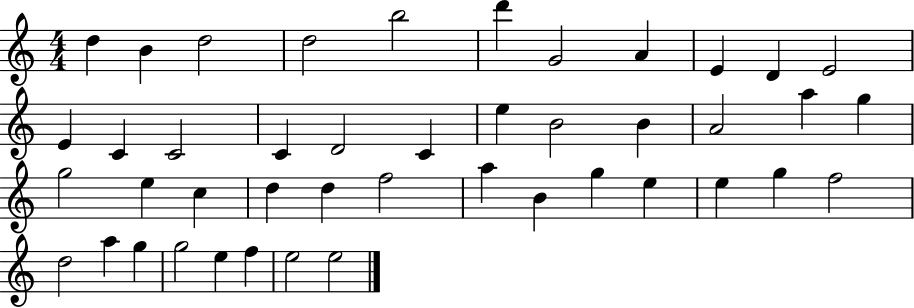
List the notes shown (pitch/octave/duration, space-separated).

D5/q B4/q D5/h D5/h B5/h D6/q G4/h A4/q E4/q D4/q E4/h E4/q C4/q C4/h C4/q D4/h C4/q E5/q B4/h B4/q A4/h A5/q G5/q G5/h E5/q C5/q D5/q D5/q F5/h A5/q B4/q G5/q E5/q E5/q G5/q F5/h D5/h A5/q G5/q G5/h E5/q F5/q E5/h E5/h